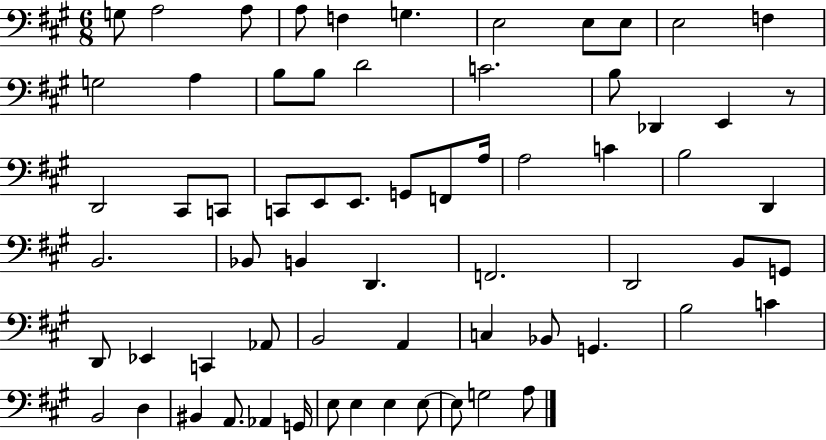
G3/e A3/h A3/e A3/e F3/q G3/q. E3/h E3/e E3/e E3/h F3/q G3/h A3/q B3/e B3/e D4/h C4/h. B3/e Db2/q E2/q R/e D2/h C#2/e C2/e C2/e E2/e E2/e. G2/e F2/e A3/s A3/h C4/q B3/h D2/q B2/h. Bb2/e B2/q D2/q. F2/h. D2/h B2/e G2/e D2/e Eb2/q C2/q Ab2/e B2/h A2/q C3/q Bb2/e G2/q. B3/h C4/q B2/h D3/q B#2/q A2/e. Ab2/q G2/s E3/e E3/q E3/q E3/e E3/e G3/h A3/e